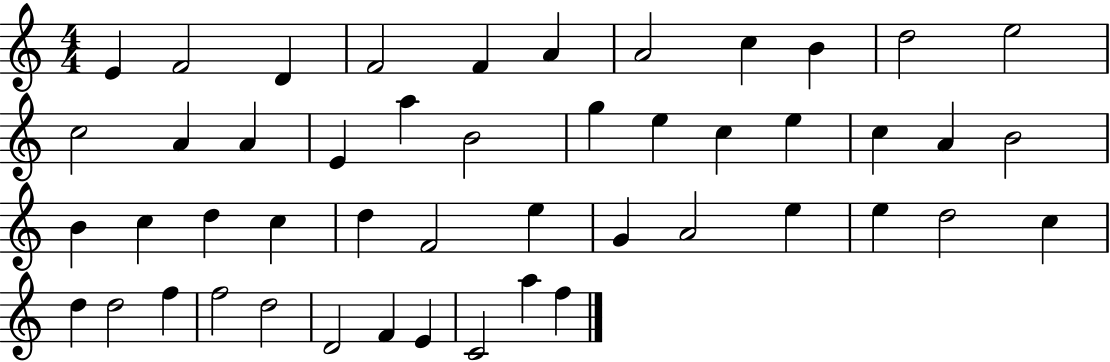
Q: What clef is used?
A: treble